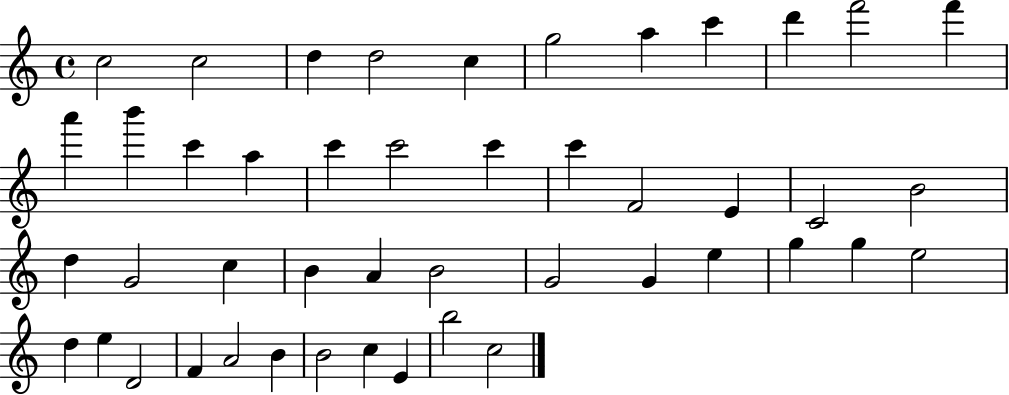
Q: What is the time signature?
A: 4/4